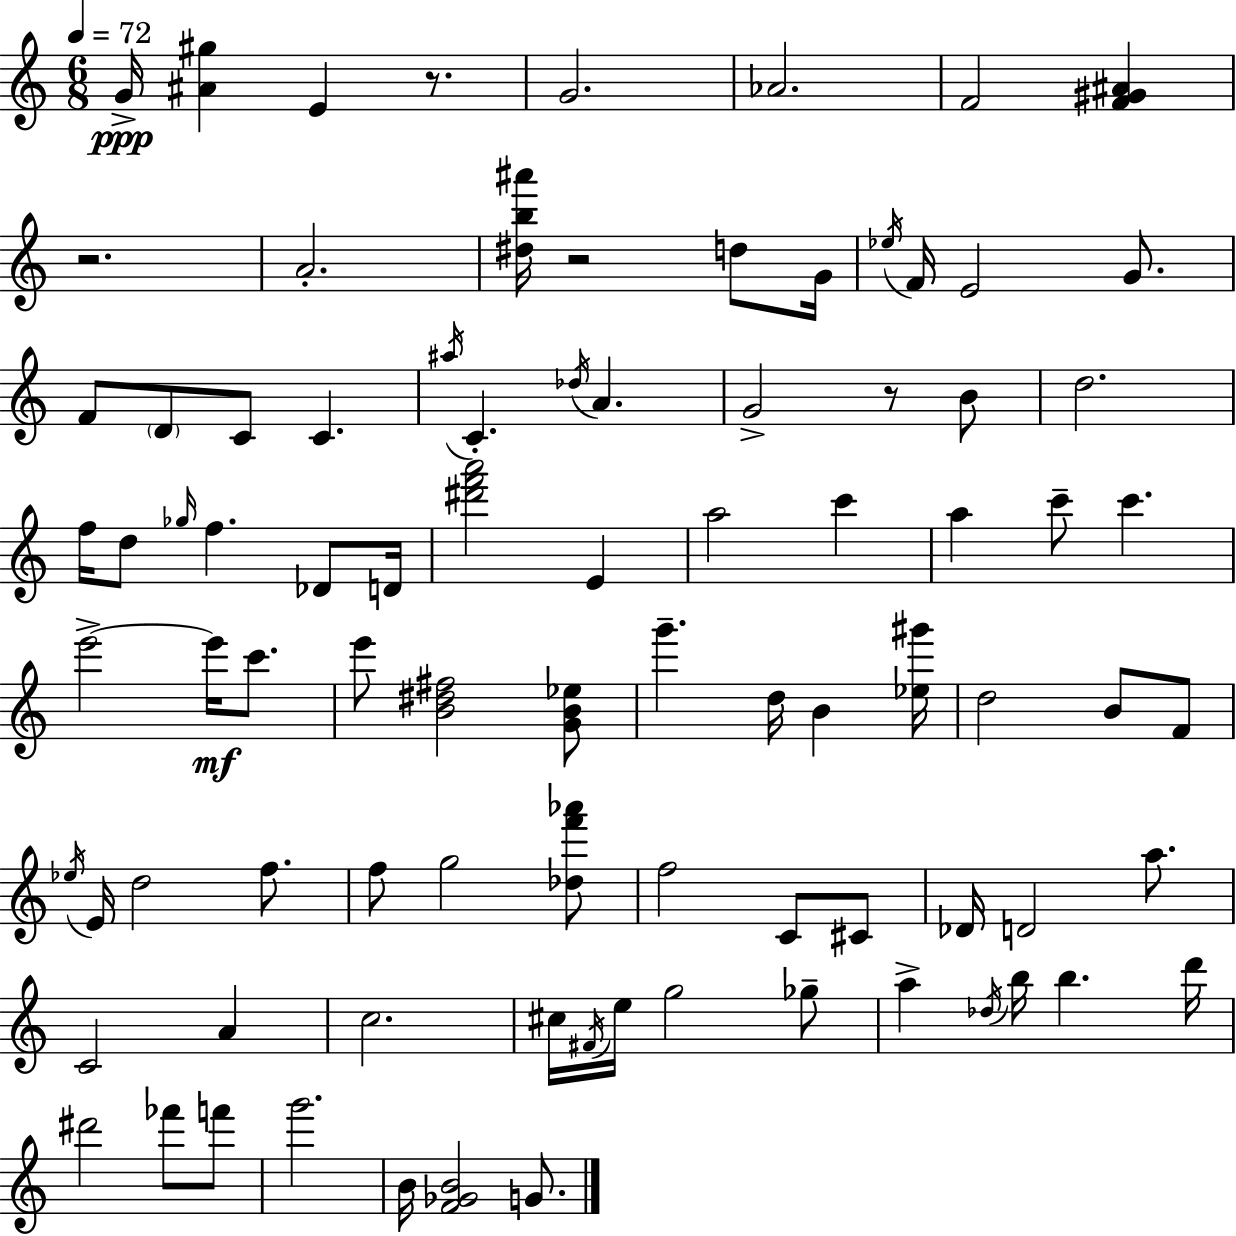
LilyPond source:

{
  \clef treble
  \numericTimeSignature
  \time 6/8
  \key a \minor
  \tempo 4 = 72
  g'16->\ppp <ais' gis''>4 e'4 r8. | g'2. | aes'2. | f'2 <f' gis' ais'>4 | \break r2. | a'2.-. | <dis'' b'' ais'''>16 r2 d''8 g'16 | \acciaccatura { ees''16 } f'16 e'2 g'8. | \break f'8 \parenthesize d'8 c'8 c'4. | \acciaccatura { ais''16 } c'4.-. \acciaccatura { des''16 } a'4. | g'2-> r8 b'8 | d''2. | \break f''16 d''8 \grace { ges''16 } f''4. des'8 d'16 | <dis''' f''' a'''>2 e'4 | a''2 c'''4 | a''4 c'''8-- c'''4. | \break e'''2->~ e'''16\mf c'''8. | e'''8 <b' dis'' fis''>2 <g' b' ees''>8 | g'''4.-- d''16 b'4 <ees'' gis'''>16 | d''2 b'8 f'8 | \break \acciaccatura { ees''16 } e'16 d''2 f''8. | f''8 g''2 <des'' f''' aes'''>8 | f''2 c'8 cis'8 | des'16 d'2 a''8. | \break c'2 a'4 | c''2. | cis''16 \acciaccatura { fis'16 } e''16 g''2 ges''8-- | a''4-> \acciaccatura { des''16 } b''16 b''4. d'''16 | \break dis'''2 fes'''8 f'''8 | g'''2. | b'16 <f' ges' b'>2 g'8. | \bar "|."
}